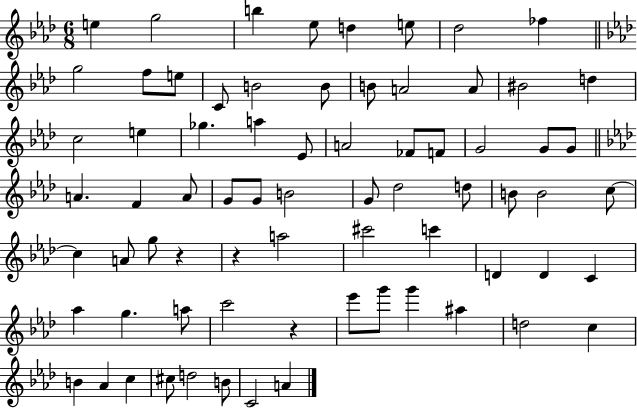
{
  \clef treble
  \numericTimeSignature
  \time 6/8
  \key aes \major
  e''4 g''2 | b''4 ees''8 d''4 e''8 | des''2 fes''4 | \bar "||" \break \key aes \major g''2 f''8 e''8 | c'8 b'2 b'8 | b'8 a'2 a'8 | bis'2 d''4 | \break c''2 e''4 | ges''4. a''4 ees'8 | a'2 fes'8 f'8 | g'2 g'8 g'8 | \break \bar "||" \break \key f \minor a'4. f'4 a'8 | g'8 g'8 b'2 | g'8 des''2 d''8 | b'8 b'2 c''8~ | \break c''4 a'8 g''8 r4 | r4 a''2 | cis'''2 c'''4 | d'4 d'4 c'4 | \break aes''4 g''4. a''8 | c'''2 r4 | ees'''8 g'''8 g'''4 ais''4 | d''2 c''4 | \break b'4 aes'4 c''4 | cis''8 d''2 b'8 | c'2 a'4 | \bar "|."
}